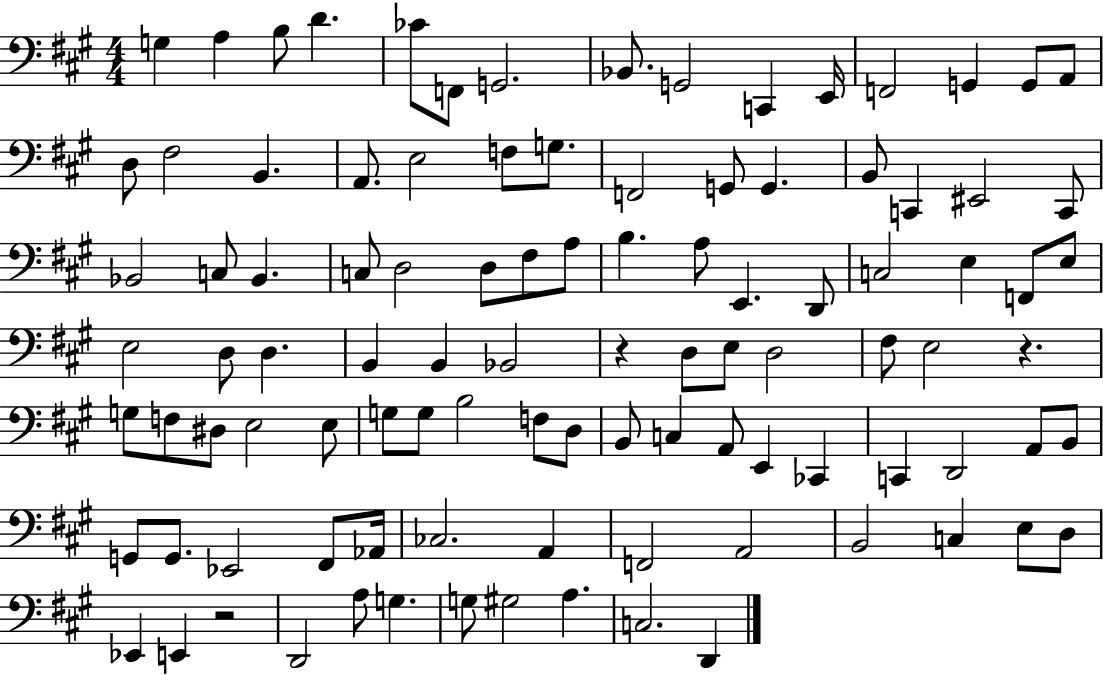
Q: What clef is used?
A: bass